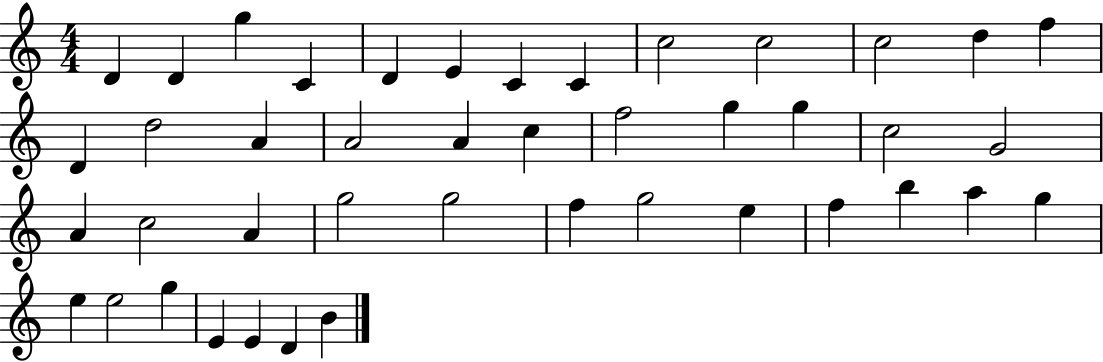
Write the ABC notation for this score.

X:1
T:
M:4/4
L:1/8
K:C
D2 D2 g2 C2 | D2 E2 C2 C2 | c4 c4 | c4 d2 f2 |
D2 d4 A2 | A4 A2 c2 | f4 g2 g2 | c4 G4 |
A2 c4 A2 | g4 g4 | f2 g4 e2 | f2 b2 a2 g2 |
e2 e4 g2 | E2 E2 D2 B2 |]